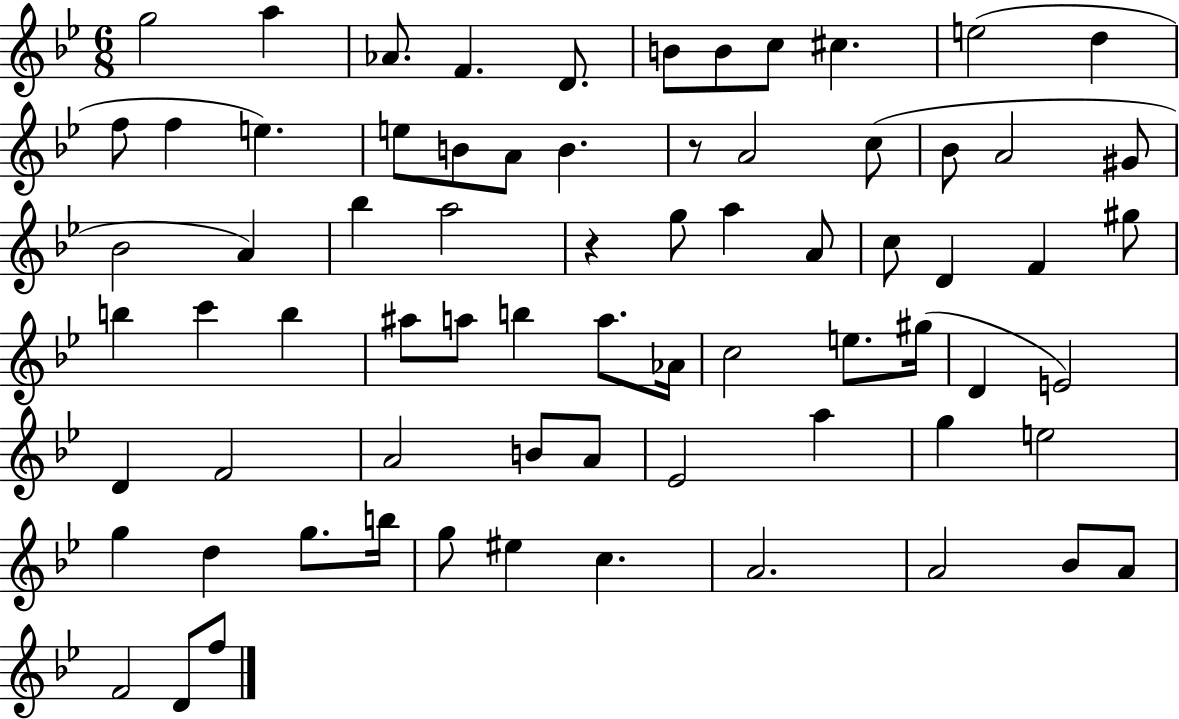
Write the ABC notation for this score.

X:1
T:
M:6/8
L:1/8
K:Bb
g4 a2 | _A3/2 F3 D3/2 | =B =B c ^c3 | (=e4 d2 |
f f2 =e3) | =e =B A =B3 | z A4 (c | B A4 ^G |
B4 A2) | b2 a4 | z2 g a2 A | c D2 F2 ^g |
=b2 c'2 =b2 | ^a =a =b2 =a3/2 _A/2 | c4 =e3/2 (^g/2 | D2 =E4) |
D2 F4 | A4 =B A | E4 a2 | g2 =e4 |
g2 d2 g3/2 =b/2 | g ^e2 c3 | A6 | A4 B A |
F4 D f |]